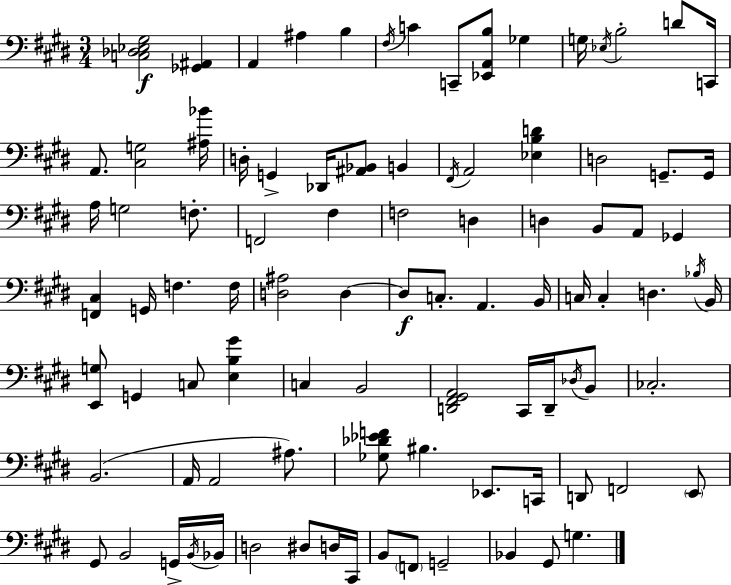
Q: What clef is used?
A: bass